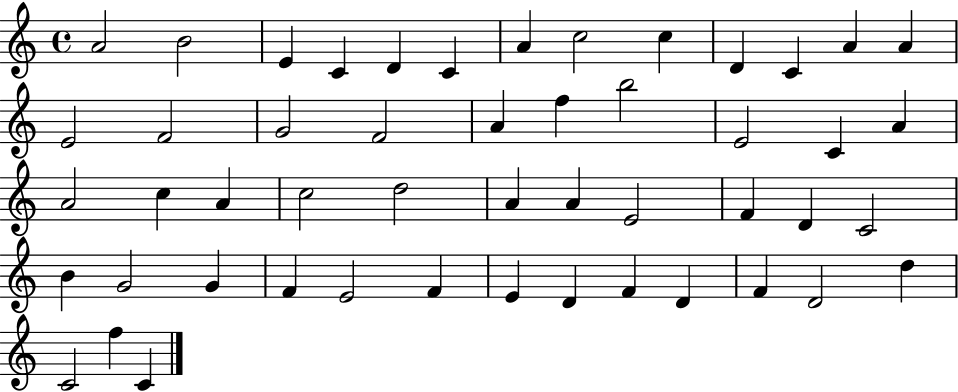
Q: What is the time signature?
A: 4/4